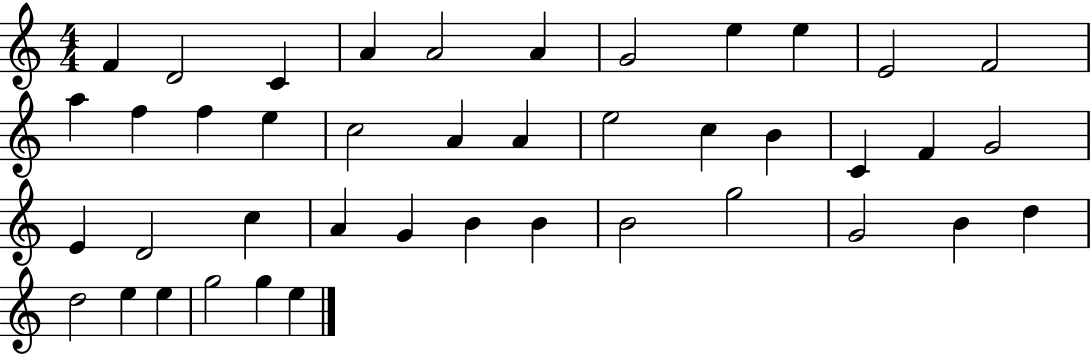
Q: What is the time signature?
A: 4/4